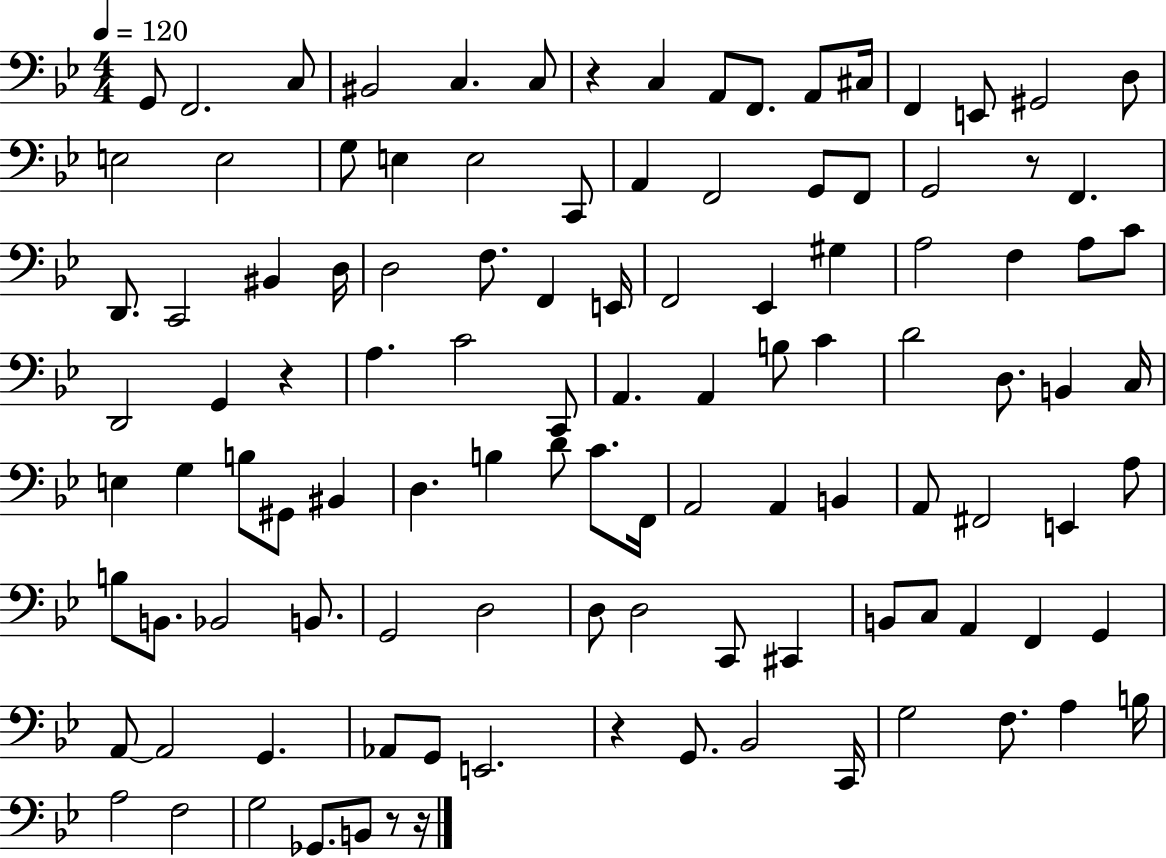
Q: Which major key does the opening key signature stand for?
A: Bb major